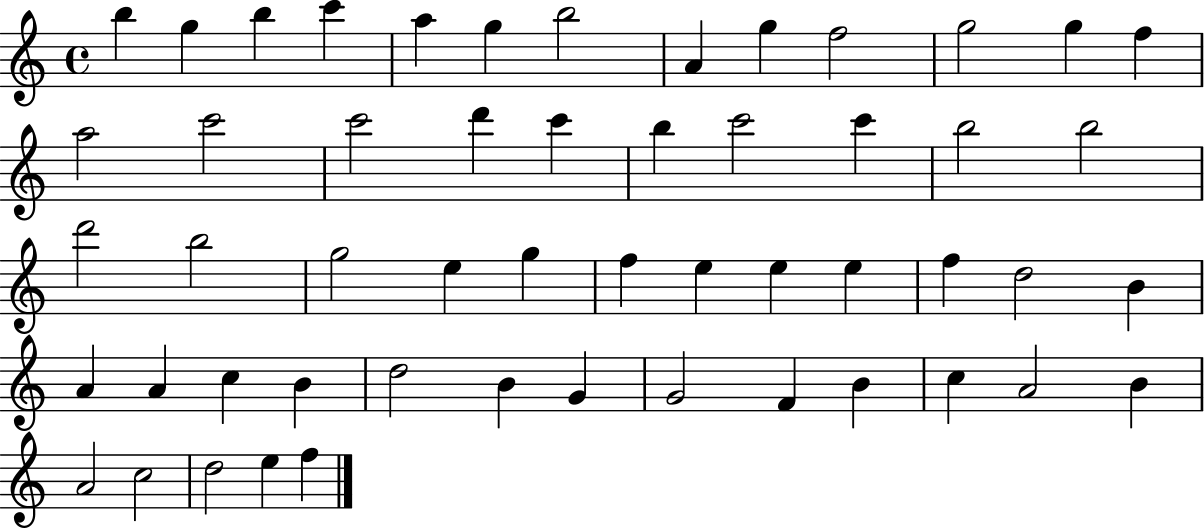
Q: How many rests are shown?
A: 0